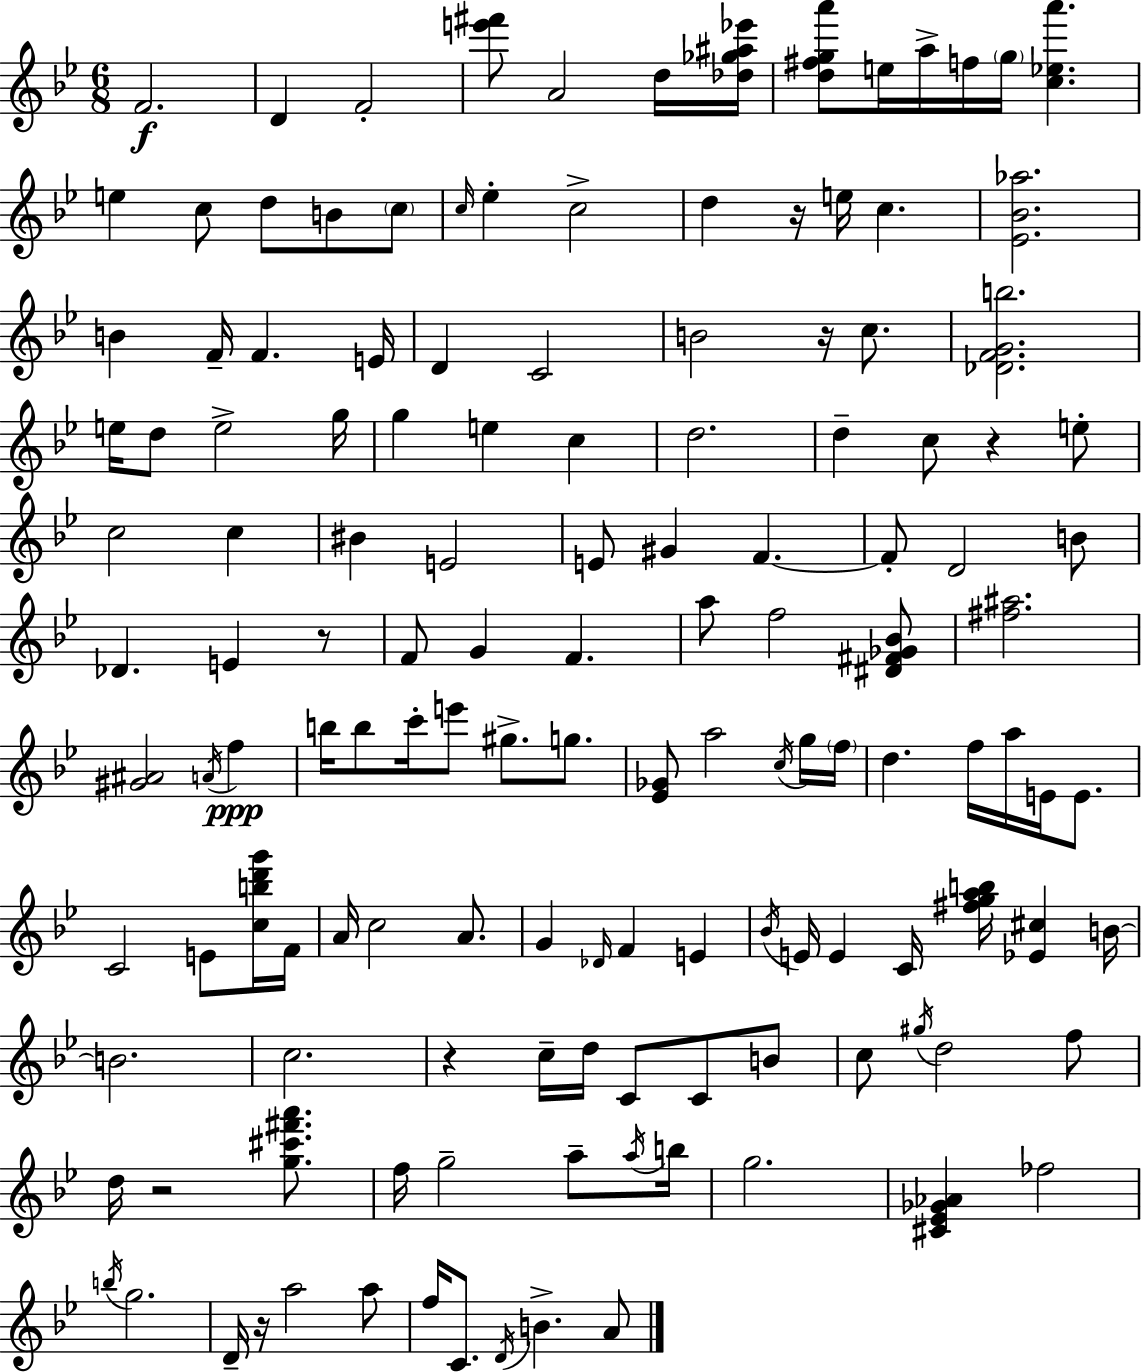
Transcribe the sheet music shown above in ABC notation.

X:1
T:
M:6/8
L:1/8
K:Gm
!f!F6 | D2 .F4 | [=e'^f'] A4 d/2 [_d_g^a_e']/2 | [d^fga'] =e/2 !accent!a/2 =f/2 g/2 [c_ea']3 |
=e2 c d =B c | {c/2} .e2 !accent!c4 | d2 z/2 =e/2 c3 | [EB_a]6 |
=B2 !tenuto!F/2 F3 =E/2 | D2 C4 | =B4 z/2 c3/2 | [_DFG=b]6 |
=e/2 d !accent!=e4 g/2 | g2 =e2 c2 | d6 | !tenuto!d2 c z2 .=e |
c4 c2 | ^B2 =E4 | =E ^G2 F3- | .F D4 =B |
_D3 =E2 z | F G2 F3 | a f4 [^D^F_GB] | [^f^a]6 |
[^G^A]4 {/=A/2} !ppp!f2 | =b/2 =b .c'/2 =e' !accent!^g3/2 =g3/2 | [E_G] a4 {/c/2} =g/2 f/2 | d3 f/2 a/2 =E/2 =E3/2 |
C4 =E [c=bd'g']/2 F/2 | A/2 c4 A3/2 | G2 {_D/2} F2 =E2 | {/B/2} =E/2 =E2 C/2 [^fga=b]/2 [_E^c]2 =B/2- |
=B6 | c6 | z2 !tenuto!c/2 d/2 C C =B | c {/^g/2} d4 f |
d/2 z4 [g^c'^f'a']3/2 | f/2 !tenuto!g4 !tenuto!a {/a/2} =b/2 | g6 | [^CE_G_A]2 _f4 |
{/=b/2} g6 | !tenuto!D/2 z/2 a4 a | f/2 C3/2 {/D/2} !accent!=B3 A |]